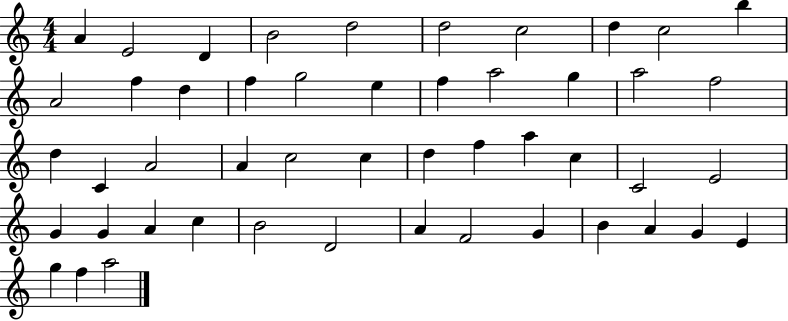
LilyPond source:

{
  \clef treble
  \numericTimeSignature
  \time 4/4
  \key c \major
  a'4 e'2 d'4 | b'2 d''2 | d''2 c''2 | d''4 c''2 b''4 | \break a'2 f''4 d''4 | f''4 g''2 e''4 | f''4 a''2 g''4 | a''2 f''2 | \break d''4 c'4 a'2 | a'4 c''2 c''4 | d''4 f''4 a''4 c''4 | c'2 e'2 | \break g'4 g'4 a'4 c''4 | b'2 d'2 | a'4 f'2 g'4 | b'4 a'4 g'4 e'4 | \break g''4 f''4 a''2 | \bar "|."
}